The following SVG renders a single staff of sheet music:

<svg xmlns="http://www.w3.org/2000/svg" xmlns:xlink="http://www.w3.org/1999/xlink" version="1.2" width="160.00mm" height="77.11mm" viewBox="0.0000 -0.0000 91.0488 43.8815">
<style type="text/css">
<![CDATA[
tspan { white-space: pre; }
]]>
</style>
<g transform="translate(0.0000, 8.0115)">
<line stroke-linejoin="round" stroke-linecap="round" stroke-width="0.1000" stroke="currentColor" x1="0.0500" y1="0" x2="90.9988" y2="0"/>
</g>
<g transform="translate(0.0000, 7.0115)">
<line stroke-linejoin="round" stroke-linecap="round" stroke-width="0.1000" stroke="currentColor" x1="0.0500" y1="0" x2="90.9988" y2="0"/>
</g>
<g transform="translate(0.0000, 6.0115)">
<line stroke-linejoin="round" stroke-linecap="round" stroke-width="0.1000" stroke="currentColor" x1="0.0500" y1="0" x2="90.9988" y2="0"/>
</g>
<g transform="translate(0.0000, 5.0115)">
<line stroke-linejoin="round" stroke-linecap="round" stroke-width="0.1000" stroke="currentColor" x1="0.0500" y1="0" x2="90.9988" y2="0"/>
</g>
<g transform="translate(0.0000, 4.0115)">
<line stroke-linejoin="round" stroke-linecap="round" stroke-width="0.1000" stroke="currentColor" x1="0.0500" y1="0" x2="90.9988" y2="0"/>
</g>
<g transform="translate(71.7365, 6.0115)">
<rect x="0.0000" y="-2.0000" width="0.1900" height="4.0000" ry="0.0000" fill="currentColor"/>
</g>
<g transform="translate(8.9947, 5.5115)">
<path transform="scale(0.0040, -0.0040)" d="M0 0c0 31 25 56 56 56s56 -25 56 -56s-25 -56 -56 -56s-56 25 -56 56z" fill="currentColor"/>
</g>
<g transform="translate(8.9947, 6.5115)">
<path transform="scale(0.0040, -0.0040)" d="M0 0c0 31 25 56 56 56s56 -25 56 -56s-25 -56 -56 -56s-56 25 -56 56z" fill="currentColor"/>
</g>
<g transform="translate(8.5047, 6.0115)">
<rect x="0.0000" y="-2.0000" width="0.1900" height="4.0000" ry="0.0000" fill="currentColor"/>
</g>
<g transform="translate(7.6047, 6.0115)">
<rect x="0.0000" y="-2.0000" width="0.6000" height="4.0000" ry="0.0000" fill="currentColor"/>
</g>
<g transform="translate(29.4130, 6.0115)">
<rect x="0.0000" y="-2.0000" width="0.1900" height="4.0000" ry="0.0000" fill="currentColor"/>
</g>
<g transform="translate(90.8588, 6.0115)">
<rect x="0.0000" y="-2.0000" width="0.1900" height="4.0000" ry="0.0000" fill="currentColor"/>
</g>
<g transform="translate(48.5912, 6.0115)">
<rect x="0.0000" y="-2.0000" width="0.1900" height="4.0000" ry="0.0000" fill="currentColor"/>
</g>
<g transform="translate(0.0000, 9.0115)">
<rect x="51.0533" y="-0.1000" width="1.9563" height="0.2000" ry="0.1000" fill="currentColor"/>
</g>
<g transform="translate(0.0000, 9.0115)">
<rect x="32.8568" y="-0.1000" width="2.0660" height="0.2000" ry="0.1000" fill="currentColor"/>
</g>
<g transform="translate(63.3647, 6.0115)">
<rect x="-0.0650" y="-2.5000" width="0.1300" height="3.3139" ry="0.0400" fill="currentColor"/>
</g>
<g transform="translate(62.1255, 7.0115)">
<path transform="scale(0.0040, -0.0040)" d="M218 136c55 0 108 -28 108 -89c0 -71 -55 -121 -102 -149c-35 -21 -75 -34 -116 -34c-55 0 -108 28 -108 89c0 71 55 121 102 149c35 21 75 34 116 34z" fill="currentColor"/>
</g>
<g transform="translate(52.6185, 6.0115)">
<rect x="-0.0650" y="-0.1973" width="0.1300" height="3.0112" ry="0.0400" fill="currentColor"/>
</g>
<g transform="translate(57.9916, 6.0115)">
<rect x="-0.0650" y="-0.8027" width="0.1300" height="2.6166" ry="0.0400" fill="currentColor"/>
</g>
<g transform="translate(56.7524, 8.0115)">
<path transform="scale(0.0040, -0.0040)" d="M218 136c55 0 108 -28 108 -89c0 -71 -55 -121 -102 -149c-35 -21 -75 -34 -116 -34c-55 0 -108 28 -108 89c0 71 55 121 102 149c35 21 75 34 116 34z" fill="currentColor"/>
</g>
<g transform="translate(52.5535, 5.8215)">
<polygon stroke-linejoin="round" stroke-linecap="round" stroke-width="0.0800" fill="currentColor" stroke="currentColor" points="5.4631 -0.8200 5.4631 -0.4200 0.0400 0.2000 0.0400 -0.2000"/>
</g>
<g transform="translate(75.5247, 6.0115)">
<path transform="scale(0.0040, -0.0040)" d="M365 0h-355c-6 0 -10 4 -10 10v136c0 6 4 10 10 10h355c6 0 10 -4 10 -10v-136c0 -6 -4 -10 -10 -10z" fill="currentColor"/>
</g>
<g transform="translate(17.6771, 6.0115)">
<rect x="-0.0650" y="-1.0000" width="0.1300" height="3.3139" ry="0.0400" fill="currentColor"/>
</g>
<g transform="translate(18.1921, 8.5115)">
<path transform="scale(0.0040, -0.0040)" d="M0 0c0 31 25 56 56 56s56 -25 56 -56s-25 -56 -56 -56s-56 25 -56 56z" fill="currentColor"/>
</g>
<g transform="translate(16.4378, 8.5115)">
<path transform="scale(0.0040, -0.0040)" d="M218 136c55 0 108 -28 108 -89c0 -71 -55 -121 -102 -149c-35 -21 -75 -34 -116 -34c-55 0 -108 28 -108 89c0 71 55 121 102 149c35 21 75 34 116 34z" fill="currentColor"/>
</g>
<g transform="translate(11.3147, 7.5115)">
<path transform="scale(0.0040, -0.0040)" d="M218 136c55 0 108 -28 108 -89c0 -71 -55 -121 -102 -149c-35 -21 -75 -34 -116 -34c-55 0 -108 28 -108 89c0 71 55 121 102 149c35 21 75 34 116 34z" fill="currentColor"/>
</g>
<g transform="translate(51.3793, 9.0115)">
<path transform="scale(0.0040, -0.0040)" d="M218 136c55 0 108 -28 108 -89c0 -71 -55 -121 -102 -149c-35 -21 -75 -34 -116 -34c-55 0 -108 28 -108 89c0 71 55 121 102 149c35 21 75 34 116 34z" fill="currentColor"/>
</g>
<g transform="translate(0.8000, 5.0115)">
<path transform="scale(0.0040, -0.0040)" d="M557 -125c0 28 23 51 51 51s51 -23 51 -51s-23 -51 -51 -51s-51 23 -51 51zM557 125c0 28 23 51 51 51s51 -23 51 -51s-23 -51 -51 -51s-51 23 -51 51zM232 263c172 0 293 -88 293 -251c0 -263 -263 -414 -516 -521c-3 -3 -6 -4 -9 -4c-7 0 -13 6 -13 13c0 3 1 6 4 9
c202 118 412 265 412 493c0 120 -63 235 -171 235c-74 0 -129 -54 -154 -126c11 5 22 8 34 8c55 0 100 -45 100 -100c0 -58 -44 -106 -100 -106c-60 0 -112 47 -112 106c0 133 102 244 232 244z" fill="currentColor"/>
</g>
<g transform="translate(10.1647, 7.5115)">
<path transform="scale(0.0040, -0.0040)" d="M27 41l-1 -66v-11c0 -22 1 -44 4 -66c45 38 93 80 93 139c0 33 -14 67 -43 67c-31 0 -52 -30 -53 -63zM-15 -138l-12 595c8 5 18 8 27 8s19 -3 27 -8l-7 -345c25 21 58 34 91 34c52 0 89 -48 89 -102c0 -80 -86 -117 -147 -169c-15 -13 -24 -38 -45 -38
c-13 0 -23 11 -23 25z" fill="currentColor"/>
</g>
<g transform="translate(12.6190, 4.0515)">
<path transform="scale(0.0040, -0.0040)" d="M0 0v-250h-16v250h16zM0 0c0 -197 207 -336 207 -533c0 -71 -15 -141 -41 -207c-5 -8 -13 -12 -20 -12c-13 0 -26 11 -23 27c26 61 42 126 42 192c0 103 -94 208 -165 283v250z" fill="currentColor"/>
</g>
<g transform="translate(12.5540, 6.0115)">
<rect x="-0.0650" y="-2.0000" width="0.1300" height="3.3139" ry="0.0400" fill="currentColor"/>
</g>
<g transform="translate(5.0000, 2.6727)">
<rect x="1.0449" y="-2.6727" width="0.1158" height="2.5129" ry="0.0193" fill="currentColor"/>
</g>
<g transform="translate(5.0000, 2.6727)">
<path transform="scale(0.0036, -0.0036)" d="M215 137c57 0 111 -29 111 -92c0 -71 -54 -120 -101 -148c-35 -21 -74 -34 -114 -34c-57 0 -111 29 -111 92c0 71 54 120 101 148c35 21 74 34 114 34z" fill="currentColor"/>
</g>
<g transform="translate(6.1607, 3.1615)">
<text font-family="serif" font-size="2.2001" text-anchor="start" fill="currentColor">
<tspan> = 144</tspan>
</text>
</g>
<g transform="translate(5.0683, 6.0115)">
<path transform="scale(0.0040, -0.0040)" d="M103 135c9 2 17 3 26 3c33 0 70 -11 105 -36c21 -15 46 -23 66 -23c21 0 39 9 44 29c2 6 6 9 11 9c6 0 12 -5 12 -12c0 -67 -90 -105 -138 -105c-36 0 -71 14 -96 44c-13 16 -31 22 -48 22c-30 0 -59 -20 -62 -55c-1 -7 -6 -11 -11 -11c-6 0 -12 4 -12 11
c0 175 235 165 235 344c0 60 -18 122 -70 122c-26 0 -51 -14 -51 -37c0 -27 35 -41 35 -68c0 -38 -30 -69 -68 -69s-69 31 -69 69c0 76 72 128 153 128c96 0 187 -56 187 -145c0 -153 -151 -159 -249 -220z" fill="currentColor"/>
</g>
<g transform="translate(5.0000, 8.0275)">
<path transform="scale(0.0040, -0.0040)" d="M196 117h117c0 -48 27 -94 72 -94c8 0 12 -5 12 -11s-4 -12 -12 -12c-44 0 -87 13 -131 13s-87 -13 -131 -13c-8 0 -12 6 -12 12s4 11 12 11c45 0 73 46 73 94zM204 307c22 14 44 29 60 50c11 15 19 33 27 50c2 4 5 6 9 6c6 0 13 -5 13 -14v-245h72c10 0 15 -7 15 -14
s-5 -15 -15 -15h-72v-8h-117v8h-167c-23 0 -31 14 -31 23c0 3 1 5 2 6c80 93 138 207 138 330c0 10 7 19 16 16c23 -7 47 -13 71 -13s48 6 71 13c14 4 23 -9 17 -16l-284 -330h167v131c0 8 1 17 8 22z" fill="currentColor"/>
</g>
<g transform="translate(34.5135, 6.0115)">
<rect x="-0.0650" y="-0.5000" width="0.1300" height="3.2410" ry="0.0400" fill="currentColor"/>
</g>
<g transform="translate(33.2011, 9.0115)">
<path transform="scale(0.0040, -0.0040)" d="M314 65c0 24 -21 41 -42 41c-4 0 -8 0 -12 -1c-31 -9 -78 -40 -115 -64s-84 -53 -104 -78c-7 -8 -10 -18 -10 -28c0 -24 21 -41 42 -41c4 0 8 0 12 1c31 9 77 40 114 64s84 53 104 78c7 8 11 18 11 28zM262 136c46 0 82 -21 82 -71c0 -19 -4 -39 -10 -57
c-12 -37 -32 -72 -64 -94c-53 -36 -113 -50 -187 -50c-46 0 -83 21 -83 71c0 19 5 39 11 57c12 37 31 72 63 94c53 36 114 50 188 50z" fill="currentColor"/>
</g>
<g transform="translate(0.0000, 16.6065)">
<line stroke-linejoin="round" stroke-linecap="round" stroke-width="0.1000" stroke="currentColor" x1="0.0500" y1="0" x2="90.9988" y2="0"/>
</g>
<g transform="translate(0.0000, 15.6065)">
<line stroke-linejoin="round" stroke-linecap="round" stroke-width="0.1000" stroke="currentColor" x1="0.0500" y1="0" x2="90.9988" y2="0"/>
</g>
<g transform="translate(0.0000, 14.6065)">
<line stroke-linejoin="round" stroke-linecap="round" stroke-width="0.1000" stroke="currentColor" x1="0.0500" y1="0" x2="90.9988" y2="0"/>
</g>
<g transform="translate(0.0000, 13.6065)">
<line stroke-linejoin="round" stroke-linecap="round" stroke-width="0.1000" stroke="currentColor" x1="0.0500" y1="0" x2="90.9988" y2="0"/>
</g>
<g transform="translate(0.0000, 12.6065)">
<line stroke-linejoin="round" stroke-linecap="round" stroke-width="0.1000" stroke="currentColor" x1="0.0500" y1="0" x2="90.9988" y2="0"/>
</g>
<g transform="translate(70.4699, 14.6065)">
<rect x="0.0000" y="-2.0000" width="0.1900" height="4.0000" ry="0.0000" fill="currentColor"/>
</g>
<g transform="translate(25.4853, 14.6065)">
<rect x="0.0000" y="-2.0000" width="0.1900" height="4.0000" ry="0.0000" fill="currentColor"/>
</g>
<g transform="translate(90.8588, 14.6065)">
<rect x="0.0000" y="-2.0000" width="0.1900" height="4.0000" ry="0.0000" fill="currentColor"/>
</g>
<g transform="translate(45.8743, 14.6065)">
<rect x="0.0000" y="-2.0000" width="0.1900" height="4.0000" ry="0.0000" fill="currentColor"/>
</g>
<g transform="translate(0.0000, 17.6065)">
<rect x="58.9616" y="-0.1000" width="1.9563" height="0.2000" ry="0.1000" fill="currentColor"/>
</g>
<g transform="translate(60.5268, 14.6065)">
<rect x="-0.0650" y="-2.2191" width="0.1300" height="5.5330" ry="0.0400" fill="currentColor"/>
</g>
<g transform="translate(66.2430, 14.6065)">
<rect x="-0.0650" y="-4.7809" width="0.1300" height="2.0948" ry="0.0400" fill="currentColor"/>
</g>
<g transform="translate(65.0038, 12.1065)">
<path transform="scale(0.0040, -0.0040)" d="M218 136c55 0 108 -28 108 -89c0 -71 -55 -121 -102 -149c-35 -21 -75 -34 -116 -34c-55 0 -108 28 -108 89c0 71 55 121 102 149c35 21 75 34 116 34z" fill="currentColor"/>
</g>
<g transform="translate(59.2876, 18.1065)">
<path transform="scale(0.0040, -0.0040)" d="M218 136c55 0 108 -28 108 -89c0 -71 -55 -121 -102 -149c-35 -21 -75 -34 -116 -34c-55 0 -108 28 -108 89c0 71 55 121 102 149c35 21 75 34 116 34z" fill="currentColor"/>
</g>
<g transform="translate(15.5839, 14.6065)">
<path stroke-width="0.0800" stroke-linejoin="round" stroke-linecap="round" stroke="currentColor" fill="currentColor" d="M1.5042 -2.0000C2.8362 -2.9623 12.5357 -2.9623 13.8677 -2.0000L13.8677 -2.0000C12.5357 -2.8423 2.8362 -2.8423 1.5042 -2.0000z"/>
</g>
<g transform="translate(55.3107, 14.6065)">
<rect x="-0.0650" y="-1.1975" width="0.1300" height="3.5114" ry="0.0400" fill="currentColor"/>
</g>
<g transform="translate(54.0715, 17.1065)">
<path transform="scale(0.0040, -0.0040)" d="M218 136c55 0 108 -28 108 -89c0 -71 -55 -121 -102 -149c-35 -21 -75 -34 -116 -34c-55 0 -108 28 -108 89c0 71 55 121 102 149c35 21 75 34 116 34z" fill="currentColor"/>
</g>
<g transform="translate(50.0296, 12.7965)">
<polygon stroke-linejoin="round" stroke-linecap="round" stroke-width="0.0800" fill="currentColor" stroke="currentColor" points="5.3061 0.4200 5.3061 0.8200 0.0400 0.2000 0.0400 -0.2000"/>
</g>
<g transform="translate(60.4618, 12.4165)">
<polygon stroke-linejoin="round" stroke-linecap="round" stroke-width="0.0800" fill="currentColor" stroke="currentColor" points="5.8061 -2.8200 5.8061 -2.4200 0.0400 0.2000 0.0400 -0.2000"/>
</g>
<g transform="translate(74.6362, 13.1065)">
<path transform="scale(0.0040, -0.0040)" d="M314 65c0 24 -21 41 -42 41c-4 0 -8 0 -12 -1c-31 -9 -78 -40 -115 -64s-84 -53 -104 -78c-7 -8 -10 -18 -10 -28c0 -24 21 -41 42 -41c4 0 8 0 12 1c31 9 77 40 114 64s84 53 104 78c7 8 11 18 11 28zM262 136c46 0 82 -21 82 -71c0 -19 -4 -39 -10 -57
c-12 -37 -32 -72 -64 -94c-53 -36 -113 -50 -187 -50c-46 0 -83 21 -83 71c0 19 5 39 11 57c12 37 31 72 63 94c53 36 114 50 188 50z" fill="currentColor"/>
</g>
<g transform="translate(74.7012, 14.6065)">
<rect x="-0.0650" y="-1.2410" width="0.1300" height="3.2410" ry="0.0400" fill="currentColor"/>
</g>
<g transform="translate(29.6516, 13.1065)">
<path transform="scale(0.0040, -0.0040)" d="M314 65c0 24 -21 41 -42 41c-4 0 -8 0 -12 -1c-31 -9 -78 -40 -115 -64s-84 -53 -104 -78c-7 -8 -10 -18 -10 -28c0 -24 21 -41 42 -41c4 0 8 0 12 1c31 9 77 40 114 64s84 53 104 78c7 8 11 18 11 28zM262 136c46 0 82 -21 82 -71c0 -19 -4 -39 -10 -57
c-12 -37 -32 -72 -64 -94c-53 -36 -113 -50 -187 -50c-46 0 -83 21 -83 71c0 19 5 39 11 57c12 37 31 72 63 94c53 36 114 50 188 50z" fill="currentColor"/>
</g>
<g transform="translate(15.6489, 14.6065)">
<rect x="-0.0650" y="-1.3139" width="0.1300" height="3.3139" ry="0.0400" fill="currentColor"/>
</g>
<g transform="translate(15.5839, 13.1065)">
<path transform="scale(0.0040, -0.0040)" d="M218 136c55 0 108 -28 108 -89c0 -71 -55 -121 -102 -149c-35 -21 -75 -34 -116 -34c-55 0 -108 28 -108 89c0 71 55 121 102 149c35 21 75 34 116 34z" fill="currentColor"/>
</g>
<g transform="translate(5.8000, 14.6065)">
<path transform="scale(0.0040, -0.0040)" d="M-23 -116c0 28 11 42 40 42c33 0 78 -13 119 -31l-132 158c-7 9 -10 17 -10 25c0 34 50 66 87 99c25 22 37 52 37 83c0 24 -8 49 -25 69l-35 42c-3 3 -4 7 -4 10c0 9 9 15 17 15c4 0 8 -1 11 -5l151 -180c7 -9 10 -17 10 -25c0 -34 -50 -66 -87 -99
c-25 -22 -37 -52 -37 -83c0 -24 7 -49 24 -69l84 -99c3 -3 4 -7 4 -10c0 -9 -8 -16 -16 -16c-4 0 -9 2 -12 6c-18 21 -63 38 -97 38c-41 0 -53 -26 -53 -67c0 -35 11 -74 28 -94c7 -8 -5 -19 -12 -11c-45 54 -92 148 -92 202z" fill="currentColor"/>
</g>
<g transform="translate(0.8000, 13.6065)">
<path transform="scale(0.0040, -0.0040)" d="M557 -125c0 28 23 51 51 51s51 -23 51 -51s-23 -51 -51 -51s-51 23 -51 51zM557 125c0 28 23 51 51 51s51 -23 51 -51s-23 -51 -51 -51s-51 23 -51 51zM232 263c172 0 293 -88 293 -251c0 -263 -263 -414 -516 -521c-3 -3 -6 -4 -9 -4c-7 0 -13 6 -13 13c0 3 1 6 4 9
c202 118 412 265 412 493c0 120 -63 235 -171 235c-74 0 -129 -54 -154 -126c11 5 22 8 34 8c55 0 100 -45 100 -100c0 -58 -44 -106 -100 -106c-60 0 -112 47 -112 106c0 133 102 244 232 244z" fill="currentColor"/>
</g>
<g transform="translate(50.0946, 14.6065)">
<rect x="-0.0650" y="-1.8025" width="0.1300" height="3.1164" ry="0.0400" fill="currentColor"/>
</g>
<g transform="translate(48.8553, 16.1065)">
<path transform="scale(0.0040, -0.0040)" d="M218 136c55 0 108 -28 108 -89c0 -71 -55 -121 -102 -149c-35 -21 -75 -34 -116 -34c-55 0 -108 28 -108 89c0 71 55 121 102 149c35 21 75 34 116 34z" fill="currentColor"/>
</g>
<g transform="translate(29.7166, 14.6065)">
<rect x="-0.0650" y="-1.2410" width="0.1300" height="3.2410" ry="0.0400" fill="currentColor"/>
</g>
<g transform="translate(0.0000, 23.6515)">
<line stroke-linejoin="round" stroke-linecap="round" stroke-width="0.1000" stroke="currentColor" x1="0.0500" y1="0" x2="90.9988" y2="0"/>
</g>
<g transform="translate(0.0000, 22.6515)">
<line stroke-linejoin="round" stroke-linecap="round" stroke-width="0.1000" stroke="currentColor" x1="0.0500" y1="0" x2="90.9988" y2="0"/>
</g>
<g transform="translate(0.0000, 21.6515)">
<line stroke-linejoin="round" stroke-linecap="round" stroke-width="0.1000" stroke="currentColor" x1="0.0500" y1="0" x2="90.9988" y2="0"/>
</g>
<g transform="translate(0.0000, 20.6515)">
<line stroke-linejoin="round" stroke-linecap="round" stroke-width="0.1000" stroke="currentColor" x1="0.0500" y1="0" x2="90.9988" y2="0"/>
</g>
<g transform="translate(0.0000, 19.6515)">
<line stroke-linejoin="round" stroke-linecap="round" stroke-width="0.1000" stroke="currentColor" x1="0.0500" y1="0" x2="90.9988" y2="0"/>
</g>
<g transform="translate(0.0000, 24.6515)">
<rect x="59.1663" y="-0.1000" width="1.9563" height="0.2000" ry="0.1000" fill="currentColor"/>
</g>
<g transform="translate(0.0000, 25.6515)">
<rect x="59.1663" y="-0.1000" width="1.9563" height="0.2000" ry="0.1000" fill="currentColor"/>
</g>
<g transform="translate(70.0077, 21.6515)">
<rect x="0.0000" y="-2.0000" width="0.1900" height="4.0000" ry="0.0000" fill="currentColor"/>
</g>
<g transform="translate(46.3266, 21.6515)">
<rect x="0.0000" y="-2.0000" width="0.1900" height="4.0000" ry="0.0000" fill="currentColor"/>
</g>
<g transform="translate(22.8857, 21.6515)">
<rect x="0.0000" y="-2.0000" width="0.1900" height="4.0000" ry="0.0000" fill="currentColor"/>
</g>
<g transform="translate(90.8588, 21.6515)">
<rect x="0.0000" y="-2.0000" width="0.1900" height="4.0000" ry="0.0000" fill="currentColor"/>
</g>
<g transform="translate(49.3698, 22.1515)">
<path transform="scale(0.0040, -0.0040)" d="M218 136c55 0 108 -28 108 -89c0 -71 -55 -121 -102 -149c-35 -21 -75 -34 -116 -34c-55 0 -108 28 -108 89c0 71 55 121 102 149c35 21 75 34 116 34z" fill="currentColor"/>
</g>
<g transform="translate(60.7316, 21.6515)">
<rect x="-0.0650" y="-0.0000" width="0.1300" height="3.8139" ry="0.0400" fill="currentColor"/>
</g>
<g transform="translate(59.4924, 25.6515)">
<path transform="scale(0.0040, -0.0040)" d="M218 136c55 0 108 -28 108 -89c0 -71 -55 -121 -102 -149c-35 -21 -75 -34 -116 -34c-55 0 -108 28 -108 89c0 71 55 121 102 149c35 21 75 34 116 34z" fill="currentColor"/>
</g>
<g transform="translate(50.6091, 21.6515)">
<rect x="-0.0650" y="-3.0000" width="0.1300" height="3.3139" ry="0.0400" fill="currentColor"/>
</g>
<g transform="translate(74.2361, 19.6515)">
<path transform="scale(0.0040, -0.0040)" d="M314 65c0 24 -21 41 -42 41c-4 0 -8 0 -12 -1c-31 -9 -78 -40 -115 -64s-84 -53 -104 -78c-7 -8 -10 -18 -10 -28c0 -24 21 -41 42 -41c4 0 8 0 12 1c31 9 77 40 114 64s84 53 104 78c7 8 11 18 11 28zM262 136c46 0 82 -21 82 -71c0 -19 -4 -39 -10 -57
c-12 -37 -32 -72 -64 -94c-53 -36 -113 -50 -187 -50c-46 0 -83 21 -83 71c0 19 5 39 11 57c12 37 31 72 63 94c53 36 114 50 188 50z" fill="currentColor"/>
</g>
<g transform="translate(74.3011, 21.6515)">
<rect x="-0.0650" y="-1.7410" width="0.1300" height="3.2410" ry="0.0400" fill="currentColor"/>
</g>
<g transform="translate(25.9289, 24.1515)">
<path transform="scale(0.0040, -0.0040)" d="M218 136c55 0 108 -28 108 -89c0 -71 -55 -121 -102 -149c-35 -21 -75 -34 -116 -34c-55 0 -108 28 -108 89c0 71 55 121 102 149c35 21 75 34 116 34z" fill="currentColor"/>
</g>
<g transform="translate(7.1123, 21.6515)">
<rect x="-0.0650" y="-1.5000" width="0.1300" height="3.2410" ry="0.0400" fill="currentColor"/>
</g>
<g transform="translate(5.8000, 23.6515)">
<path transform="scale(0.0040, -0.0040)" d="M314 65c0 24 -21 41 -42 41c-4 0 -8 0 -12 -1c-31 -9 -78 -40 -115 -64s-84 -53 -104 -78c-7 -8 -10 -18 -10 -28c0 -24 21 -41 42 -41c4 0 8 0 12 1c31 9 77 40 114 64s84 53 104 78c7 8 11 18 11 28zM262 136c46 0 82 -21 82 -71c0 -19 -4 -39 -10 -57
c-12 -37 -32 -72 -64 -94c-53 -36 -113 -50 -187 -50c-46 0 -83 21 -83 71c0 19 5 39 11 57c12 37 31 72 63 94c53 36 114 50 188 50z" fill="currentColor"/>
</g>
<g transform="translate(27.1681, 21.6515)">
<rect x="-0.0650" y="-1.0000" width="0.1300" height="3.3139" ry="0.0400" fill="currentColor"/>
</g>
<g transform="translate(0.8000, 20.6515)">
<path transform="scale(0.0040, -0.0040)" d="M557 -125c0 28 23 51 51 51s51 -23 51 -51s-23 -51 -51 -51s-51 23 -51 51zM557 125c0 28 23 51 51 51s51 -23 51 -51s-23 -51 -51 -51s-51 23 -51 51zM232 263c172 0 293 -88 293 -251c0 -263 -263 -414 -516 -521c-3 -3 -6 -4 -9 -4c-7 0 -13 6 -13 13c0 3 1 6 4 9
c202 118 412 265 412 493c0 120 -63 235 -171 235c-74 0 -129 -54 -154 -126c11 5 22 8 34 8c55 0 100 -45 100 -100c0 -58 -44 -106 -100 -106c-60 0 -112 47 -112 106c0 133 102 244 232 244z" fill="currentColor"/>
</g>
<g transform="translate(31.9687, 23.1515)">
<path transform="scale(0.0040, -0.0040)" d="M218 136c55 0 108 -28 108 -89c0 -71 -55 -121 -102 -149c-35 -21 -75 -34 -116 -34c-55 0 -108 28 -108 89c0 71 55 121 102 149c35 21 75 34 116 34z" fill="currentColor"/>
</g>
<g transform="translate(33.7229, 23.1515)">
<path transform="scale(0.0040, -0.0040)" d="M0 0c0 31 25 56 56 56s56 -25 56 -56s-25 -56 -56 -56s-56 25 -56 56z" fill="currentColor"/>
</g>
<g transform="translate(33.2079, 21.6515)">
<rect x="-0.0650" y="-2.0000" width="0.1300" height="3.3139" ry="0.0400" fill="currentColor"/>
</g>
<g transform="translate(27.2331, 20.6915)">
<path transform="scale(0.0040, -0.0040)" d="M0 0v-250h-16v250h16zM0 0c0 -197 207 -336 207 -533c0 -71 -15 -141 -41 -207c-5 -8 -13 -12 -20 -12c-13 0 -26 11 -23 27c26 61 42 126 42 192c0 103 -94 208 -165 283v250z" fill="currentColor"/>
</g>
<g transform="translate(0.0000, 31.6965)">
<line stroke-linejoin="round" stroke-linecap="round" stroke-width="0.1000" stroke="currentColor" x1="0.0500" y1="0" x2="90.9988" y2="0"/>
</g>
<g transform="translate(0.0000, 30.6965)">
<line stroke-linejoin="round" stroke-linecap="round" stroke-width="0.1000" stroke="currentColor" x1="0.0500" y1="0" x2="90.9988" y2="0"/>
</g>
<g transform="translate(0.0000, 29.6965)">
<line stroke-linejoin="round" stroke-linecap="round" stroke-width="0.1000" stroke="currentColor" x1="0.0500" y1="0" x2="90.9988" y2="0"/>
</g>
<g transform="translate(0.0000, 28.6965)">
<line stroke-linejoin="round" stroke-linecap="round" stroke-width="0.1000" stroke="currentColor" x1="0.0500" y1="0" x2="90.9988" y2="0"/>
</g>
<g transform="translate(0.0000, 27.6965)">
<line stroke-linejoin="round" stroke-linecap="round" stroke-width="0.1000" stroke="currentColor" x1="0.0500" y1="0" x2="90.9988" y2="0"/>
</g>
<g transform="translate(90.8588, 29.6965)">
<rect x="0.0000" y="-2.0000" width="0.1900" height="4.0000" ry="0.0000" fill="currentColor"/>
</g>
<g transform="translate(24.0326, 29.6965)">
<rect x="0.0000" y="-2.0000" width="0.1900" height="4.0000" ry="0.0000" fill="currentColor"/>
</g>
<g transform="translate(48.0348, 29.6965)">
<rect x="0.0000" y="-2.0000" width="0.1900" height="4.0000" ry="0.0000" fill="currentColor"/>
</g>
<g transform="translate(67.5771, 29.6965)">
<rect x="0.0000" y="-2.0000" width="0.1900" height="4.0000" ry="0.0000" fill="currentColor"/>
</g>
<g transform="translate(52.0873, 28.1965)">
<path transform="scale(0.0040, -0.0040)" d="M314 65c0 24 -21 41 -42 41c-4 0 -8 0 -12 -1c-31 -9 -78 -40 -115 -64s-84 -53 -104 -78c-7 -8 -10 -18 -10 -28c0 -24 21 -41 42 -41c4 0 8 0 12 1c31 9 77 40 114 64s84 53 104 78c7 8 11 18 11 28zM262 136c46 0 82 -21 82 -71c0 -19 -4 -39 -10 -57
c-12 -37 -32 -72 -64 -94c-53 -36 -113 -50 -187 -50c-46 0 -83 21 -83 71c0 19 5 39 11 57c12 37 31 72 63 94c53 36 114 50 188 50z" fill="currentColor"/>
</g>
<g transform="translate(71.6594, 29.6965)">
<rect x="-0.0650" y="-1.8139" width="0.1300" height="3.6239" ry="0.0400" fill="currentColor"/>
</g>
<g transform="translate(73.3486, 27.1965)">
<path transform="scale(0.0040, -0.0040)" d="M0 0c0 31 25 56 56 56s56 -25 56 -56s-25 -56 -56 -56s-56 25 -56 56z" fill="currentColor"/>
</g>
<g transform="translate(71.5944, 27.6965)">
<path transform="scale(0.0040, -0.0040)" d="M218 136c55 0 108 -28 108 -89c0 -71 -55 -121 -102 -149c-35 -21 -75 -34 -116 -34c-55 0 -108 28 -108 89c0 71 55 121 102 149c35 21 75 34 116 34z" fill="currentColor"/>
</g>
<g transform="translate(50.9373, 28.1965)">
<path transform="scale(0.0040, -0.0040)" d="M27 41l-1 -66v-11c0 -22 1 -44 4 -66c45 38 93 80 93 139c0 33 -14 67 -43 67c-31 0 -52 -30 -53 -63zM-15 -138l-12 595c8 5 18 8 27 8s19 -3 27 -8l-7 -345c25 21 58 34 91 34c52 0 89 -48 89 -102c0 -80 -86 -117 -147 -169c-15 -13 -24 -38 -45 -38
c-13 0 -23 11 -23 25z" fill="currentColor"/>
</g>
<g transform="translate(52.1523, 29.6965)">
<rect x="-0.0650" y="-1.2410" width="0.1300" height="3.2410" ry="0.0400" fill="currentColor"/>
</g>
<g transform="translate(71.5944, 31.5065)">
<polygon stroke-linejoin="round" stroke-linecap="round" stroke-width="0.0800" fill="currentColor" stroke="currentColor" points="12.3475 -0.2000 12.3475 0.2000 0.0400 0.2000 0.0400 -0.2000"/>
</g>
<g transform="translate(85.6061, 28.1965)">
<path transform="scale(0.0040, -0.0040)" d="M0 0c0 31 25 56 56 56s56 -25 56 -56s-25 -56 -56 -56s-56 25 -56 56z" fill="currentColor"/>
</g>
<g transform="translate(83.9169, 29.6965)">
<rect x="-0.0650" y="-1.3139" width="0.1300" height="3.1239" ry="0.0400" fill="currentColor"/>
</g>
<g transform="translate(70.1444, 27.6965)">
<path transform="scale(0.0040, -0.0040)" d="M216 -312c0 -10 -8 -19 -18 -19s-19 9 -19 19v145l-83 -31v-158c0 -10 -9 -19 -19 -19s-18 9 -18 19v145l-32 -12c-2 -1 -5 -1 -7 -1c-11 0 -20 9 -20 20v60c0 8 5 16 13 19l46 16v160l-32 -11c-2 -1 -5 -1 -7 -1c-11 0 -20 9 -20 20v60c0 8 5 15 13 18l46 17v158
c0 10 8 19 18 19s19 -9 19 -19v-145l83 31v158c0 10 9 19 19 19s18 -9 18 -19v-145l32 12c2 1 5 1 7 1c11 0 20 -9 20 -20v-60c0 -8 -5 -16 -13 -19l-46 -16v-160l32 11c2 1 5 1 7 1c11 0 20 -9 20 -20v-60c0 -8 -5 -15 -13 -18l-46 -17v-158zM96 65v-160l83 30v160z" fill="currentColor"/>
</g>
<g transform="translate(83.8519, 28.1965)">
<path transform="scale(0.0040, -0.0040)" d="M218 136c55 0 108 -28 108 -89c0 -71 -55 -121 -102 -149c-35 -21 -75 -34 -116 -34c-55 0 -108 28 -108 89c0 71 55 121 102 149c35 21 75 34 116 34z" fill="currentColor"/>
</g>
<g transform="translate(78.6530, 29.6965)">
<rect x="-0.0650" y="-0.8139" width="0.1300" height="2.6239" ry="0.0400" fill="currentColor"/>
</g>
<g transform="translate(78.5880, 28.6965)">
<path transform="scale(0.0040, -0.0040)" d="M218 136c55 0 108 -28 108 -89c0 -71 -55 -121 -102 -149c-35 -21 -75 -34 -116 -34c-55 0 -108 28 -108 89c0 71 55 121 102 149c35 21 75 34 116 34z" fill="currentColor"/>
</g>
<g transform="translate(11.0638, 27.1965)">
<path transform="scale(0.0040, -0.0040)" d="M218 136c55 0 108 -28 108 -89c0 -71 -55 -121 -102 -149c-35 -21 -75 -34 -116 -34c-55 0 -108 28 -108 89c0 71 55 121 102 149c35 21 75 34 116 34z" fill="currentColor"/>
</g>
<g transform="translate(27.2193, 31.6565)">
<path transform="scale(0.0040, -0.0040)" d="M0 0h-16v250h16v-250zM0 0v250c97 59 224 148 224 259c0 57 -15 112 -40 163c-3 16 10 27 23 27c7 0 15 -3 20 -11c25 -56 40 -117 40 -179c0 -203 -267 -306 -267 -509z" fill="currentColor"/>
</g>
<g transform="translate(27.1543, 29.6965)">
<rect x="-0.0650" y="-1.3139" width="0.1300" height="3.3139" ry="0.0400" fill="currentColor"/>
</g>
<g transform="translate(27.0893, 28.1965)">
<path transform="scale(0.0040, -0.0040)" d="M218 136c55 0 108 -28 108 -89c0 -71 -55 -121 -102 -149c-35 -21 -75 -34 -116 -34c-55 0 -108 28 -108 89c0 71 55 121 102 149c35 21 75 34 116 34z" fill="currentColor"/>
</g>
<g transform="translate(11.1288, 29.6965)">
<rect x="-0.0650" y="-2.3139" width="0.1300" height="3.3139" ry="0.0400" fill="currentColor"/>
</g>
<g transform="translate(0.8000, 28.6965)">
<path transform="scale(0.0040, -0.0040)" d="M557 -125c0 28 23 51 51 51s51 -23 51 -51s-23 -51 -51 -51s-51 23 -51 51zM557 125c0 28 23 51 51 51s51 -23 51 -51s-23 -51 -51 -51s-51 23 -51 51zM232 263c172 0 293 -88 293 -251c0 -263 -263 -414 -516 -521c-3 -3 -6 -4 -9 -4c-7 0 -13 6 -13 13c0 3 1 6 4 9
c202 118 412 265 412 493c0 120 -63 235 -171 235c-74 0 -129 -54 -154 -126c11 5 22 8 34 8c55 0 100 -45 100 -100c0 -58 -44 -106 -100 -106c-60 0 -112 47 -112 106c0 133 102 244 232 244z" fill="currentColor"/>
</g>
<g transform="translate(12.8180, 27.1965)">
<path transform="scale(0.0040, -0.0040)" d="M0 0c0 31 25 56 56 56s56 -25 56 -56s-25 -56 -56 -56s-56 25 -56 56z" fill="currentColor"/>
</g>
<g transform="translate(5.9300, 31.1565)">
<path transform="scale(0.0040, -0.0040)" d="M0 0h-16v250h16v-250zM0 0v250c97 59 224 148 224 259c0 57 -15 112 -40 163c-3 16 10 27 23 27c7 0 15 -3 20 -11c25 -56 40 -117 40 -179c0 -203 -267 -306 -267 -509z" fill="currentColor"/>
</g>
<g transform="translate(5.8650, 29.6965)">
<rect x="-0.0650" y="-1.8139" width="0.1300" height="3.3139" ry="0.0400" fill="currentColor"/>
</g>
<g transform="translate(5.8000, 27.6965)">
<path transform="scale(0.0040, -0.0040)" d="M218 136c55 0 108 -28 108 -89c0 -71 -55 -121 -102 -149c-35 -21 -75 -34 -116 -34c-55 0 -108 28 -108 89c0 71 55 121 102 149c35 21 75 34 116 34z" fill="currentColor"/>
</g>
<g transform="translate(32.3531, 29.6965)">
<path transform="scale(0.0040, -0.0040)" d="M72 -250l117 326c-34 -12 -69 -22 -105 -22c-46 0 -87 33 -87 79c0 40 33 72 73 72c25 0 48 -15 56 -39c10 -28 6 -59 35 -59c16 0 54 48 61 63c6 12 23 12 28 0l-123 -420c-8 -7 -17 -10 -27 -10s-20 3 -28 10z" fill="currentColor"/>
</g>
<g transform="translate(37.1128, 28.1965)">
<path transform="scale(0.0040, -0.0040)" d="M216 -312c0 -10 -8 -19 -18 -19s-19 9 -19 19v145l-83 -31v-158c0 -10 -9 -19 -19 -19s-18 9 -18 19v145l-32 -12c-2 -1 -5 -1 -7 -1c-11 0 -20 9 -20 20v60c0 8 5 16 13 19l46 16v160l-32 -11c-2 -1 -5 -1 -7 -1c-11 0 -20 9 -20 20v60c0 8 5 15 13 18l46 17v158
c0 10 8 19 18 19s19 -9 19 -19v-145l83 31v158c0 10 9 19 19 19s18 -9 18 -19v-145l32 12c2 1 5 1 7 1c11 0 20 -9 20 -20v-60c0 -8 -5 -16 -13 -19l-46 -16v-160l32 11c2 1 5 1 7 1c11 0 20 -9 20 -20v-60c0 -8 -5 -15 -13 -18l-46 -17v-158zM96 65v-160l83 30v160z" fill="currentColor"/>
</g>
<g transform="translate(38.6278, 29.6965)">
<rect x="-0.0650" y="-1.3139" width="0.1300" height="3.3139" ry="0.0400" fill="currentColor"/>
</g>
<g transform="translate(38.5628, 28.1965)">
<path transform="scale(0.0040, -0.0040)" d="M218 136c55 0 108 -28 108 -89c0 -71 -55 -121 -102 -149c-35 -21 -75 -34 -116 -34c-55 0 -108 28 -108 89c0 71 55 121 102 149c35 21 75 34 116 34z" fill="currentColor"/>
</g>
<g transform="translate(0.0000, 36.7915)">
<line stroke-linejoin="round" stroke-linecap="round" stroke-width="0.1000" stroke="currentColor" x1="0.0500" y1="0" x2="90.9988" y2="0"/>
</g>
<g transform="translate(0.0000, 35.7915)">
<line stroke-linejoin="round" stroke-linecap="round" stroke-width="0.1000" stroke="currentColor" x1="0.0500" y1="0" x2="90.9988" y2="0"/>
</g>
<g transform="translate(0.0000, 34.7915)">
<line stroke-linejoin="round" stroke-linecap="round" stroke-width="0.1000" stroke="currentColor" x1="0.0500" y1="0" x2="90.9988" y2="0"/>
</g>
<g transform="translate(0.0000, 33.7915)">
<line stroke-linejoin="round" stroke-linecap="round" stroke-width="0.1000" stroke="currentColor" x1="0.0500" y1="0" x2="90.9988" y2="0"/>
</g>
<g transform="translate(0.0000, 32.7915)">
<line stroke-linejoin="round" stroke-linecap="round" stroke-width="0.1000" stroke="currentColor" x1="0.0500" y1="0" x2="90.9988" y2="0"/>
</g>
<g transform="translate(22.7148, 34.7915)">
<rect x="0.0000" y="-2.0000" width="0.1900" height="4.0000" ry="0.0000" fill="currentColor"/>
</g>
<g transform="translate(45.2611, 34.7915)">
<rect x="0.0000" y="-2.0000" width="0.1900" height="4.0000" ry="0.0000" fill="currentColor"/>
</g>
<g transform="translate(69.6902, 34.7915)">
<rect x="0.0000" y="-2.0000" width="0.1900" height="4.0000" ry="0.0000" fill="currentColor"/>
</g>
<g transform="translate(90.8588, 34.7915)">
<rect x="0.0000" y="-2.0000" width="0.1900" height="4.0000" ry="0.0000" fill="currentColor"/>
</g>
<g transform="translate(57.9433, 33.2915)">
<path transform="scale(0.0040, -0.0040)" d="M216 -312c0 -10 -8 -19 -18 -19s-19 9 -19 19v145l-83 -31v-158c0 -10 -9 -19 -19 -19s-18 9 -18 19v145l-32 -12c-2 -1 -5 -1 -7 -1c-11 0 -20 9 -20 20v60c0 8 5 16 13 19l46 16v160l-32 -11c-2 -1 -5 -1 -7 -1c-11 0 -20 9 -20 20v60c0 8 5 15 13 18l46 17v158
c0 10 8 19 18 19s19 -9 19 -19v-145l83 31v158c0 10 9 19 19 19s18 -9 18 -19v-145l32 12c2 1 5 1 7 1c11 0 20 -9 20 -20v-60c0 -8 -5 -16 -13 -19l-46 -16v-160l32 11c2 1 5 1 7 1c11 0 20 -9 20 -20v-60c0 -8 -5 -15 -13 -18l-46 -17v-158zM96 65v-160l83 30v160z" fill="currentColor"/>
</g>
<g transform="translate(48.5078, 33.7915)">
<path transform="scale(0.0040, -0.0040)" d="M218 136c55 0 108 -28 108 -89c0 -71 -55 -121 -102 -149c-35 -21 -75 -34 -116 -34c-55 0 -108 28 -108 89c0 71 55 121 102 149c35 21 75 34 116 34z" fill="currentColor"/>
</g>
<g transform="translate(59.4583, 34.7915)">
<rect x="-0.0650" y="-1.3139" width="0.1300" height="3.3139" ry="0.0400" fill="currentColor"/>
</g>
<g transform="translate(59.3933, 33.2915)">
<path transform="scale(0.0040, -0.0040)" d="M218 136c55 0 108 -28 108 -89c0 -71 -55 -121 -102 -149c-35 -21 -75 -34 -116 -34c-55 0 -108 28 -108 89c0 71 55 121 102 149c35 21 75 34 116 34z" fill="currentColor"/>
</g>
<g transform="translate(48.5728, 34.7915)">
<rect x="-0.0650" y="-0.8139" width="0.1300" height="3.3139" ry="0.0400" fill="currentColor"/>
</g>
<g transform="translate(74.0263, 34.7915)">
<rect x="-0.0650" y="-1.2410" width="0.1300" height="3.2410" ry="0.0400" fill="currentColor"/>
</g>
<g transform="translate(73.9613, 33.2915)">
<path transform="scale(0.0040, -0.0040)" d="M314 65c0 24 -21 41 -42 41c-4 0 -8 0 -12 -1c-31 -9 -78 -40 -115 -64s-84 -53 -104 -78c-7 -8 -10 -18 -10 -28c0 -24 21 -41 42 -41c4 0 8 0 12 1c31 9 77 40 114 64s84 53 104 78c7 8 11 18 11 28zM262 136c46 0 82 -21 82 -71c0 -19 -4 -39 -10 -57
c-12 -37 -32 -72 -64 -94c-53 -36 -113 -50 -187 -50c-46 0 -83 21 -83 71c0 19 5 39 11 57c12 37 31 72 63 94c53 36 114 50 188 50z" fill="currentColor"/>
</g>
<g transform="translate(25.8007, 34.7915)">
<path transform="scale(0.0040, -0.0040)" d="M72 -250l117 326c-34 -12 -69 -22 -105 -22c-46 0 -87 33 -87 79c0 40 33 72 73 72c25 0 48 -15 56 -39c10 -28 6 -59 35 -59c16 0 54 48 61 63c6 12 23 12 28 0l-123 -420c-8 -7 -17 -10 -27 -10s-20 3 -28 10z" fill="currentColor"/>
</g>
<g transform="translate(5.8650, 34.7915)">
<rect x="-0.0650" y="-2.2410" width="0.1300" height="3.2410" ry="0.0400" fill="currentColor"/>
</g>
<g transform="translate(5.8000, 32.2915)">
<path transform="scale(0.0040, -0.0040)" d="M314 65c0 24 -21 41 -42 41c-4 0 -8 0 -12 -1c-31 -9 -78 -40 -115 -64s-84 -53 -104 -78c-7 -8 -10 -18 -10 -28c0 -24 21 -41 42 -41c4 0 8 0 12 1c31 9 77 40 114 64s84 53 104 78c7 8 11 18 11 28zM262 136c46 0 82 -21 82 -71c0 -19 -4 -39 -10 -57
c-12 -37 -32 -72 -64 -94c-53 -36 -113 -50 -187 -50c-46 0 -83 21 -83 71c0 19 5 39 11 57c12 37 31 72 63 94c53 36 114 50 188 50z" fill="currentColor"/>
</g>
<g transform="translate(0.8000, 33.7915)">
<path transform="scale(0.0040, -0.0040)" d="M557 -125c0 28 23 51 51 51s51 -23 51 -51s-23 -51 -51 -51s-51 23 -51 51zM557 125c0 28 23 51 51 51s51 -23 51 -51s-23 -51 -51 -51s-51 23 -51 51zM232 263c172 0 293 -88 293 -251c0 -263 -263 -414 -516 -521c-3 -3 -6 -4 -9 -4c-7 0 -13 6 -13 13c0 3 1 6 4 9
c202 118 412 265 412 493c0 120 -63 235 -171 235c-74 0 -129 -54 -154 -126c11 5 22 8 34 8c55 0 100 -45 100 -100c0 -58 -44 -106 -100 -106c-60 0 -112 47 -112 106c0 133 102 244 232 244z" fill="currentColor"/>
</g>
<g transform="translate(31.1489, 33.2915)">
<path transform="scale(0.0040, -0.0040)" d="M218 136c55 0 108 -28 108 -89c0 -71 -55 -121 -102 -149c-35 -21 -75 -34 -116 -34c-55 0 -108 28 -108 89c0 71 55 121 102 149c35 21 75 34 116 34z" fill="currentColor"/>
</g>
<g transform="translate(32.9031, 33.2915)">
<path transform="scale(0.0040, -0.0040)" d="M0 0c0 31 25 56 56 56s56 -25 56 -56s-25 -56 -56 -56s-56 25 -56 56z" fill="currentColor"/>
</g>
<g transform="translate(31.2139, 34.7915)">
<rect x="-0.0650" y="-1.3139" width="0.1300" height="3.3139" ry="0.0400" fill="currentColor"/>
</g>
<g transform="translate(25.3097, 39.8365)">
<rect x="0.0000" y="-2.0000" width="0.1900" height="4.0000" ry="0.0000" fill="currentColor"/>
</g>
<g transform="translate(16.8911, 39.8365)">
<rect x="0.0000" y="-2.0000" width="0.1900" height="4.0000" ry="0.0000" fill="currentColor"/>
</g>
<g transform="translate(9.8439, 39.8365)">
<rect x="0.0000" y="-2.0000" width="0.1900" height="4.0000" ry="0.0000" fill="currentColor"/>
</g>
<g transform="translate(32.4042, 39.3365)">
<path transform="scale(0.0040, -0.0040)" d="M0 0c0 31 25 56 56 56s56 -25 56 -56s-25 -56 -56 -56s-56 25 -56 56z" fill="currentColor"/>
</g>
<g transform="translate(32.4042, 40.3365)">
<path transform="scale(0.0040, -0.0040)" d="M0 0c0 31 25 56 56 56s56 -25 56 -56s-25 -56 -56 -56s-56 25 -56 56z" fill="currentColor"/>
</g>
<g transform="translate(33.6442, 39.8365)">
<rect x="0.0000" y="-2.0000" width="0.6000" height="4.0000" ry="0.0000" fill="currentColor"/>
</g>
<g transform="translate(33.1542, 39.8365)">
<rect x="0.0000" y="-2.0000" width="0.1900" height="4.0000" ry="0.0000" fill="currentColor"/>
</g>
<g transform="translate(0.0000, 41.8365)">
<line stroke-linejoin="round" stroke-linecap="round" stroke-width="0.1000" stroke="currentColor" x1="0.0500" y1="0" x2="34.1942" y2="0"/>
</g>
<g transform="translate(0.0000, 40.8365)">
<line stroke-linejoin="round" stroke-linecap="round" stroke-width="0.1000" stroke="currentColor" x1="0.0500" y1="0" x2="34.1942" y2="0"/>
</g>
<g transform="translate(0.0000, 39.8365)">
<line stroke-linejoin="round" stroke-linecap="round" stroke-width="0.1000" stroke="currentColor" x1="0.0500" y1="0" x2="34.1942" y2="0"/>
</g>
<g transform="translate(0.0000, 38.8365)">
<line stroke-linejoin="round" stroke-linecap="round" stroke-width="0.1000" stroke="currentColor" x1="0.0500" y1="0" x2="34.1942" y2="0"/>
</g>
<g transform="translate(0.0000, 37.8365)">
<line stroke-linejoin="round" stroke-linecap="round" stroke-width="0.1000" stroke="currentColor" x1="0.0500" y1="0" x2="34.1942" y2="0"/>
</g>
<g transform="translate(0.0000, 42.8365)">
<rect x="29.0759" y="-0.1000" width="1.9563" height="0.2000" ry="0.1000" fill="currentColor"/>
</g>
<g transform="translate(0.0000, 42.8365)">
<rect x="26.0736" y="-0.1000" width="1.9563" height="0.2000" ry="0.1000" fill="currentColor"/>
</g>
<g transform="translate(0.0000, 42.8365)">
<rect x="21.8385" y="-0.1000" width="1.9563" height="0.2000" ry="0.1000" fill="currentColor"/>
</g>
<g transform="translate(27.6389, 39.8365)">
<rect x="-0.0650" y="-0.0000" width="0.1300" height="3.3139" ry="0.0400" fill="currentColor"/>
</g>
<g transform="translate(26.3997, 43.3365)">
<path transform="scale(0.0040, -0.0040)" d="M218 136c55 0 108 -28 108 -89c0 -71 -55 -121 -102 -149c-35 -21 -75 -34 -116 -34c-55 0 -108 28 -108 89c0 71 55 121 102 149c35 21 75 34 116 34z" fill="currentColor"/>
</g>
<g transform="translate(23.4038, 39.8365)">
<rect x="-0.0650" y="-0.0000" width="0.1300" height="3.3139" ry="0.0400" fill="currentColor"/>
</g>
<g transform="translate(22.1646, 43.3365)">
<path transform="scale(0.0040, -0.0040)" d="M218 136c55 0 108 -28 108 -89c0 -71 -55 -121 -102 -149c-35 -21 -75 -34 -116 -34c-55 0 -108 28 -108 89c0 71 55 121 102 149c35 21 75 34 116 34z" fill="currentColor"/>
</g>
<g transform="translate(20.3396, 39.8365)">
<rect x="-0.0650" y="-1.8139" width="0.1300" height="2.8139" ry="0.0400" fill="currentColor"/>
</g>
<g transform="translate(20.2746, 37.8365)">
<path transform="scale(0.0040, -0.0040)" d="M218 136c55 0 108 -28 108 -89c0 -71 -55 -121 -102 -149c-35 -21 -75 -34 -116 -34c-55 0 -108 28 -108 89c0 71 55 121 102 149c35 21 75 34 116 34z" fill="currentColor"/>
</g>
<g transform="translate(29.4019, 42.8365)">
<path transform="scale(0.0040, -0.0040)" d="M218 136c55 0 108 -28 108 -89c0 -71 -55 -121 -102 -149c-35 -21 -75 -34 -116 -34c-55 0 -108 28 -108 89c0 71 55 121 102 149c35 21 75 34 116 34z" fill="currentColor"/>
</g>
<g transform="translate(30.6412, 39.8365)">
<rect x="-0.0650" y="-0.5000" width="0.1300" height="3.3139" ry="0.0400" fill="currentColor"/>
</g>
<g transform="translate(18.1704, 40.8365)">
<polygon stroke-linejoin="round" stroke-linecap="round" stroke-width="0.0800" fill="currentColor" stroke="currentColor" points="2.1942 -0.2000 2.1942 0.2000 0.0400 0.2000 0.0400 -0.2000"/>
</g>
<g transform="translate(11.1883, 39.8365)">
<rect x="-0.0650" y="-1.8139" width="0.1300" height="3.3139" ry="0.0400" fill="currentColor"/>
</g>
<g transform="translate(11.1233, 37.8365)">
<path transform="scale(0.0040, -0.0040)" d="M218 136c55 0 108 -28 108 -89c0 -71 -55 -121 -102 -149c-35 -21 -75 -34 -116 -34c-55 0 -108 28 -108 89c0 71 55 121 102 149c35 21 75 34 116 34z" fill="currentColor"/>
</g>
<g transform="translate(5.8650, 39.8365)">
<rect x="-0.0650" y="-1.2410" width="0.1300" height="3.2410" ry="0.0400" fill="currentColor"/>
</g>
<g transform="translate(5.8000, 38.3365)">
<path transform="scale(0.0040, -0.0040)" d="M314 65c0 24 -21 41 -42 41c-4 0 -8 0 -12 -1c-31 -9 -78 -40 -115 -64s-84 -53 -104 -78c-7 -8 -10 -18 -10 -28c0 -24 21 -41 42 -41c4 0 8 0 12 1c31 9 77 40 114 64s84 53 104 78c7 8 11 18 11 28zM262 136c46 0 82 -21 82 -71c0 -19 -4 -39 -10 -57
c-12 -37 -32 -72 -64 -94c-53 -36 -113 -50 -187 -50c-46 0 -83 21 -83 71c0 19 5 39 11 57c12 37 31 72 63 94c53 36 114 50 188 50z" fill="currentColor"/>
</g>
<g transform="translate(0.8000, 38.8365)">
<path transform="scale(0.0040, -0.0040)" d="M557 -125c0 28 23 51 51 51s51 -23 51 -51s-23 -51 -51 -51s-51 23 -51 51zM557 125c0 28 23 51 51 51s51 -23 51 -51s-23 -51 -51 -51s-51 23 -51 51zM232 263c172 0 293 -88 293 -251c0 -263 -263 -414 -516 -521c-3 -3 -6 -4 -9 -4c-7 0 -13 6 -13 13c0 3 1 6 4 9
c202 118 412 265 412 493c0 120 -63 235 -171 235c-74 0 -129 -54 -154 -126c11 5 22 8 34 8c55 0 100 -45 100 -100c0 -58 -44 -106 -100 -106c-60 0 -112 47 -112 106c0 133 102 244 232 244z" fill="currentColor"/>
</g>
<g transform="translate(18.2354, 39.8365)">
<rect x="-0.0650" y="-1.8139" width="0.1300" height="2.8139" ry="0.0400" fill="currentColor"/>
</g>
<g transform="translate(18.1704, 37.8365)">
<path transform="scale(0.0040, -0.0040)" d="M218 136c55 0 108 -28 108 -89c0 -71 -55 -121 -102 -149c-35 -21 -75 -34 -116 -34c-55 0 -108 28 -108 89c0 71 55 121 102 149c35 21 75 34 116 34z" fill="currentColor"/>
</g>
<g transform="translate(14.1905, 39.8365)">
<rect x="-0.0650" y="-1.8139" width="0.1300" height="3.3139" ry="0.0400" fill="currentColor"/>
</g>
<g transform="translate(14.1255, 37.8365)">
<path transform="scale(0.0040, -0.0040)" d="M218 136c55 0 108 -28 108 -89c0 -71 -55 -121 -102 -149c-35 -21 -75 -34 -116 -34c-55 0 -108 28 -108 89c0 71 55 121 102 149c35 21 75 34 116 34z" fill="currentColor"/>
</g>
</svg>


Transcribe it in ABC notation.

X:1
T:
M:2/4
L:1/8
Q:1/4=144
K:C clef=bass
|: _A,, F,,3 | E,,4 | E,, G,, B,,2 | z4 |
z2 G,2- | G,4 | A,, F,, D,, B, | G,4 |
G,,4 | F,, A,,3 | C,2 C,,2 | A,4 |
A, B,3 | G, z ^G,2 | _G,4 | ^A,3/2 F, G,3/2 |
B,4 | z G,3 | F,2 ^G,2 | G,4 |
G,4 | A,2 A,2 | A, A, D,,2 | D,,2 E,,2 :|